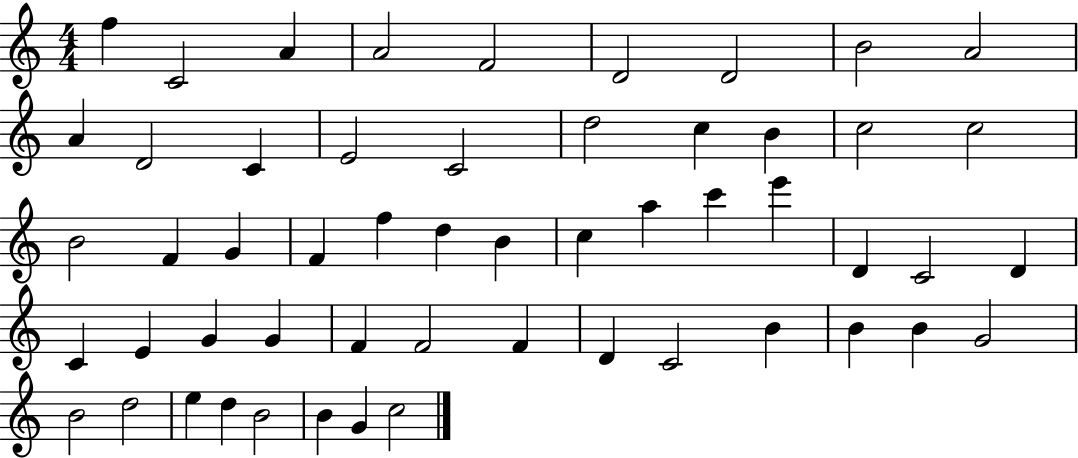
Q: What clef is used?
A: treble